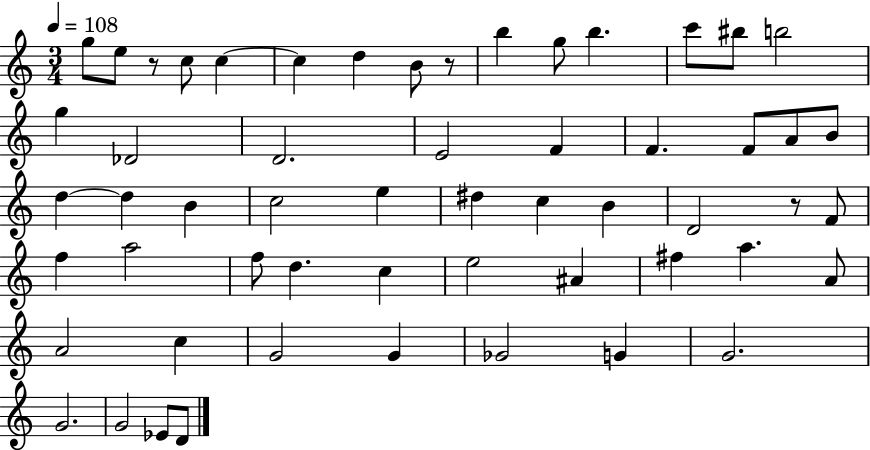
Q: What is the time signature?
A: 3/4